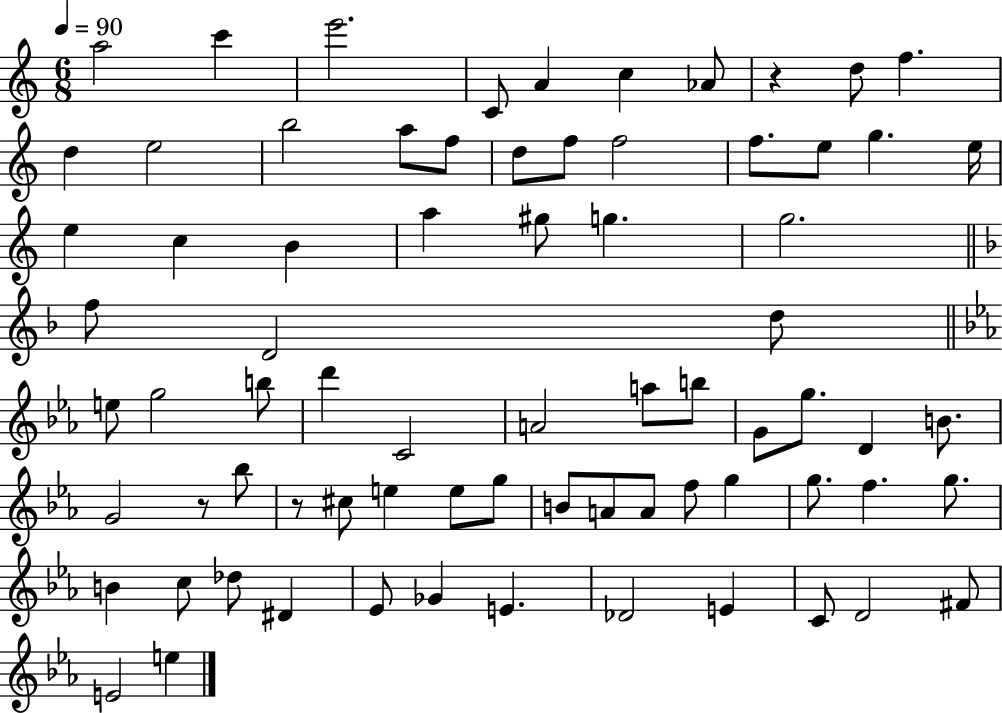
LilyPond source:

{
  \clef treble
  \numericTimeSignature
  \time 6/8
  \key c \major
  \tempo 4 = 90
  a''2 c'''4 | e'''2. | c'8 a'4 c''4 aes'8 | r4 d''8 f''4. | \break d''4 e''2 | b''2 a''8 f''8 | d''8 f''8 f''2 | f''8. e''8 g''4. e''16 | \break e''4 c''4 b'4 | a''4 gis''8 g''4. | g''2. | \bar "||" \break \key f \major f''8 d'2 d''8 | \bar "||" \break \key ees \major e''8 g''2 b''8 | d'''4 c'2 | a'2 a''8 b''8 | g'8 g''8. d'4 b'8. | \break g'2 r8 bes''8 | r8 cis''8 e''4 e''8 g''8 | b'8 a'8 a'8 f''8 g''4 | g''8. f''4. g''8. | \break b'4 c''8 des''8 dis'4 | ees'8 ges'4 e'4. | des'2 e'4 | c'8 d'2 fis'8 | \break e'2 e''4 | \bar "|."
}